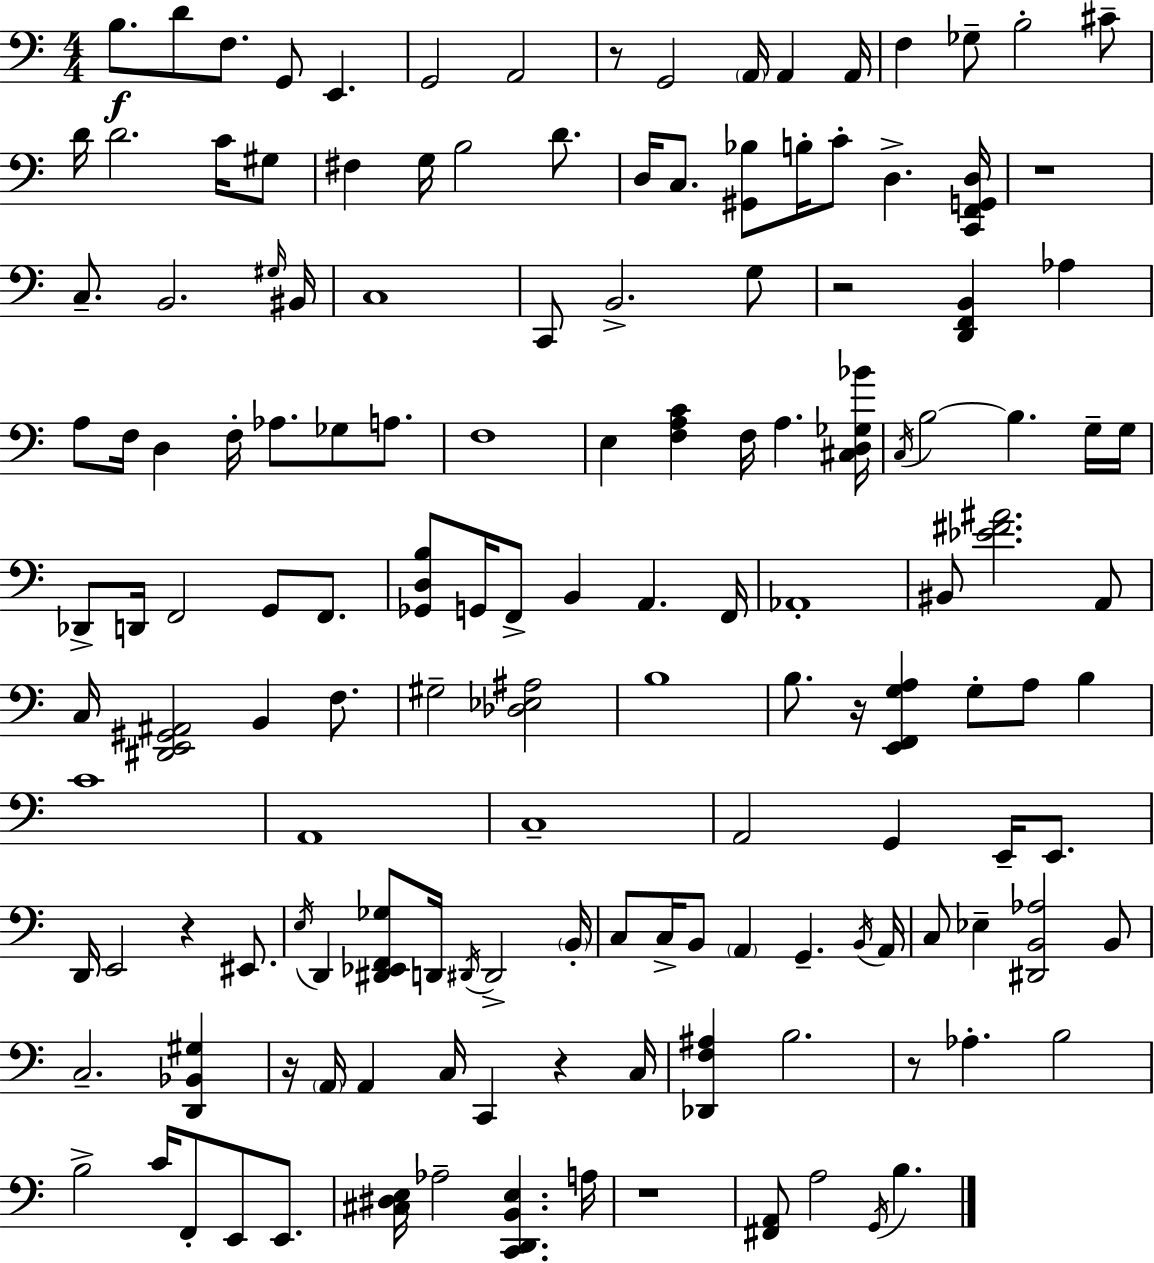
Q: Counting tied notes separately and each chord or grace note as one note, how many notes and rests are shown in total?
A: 146